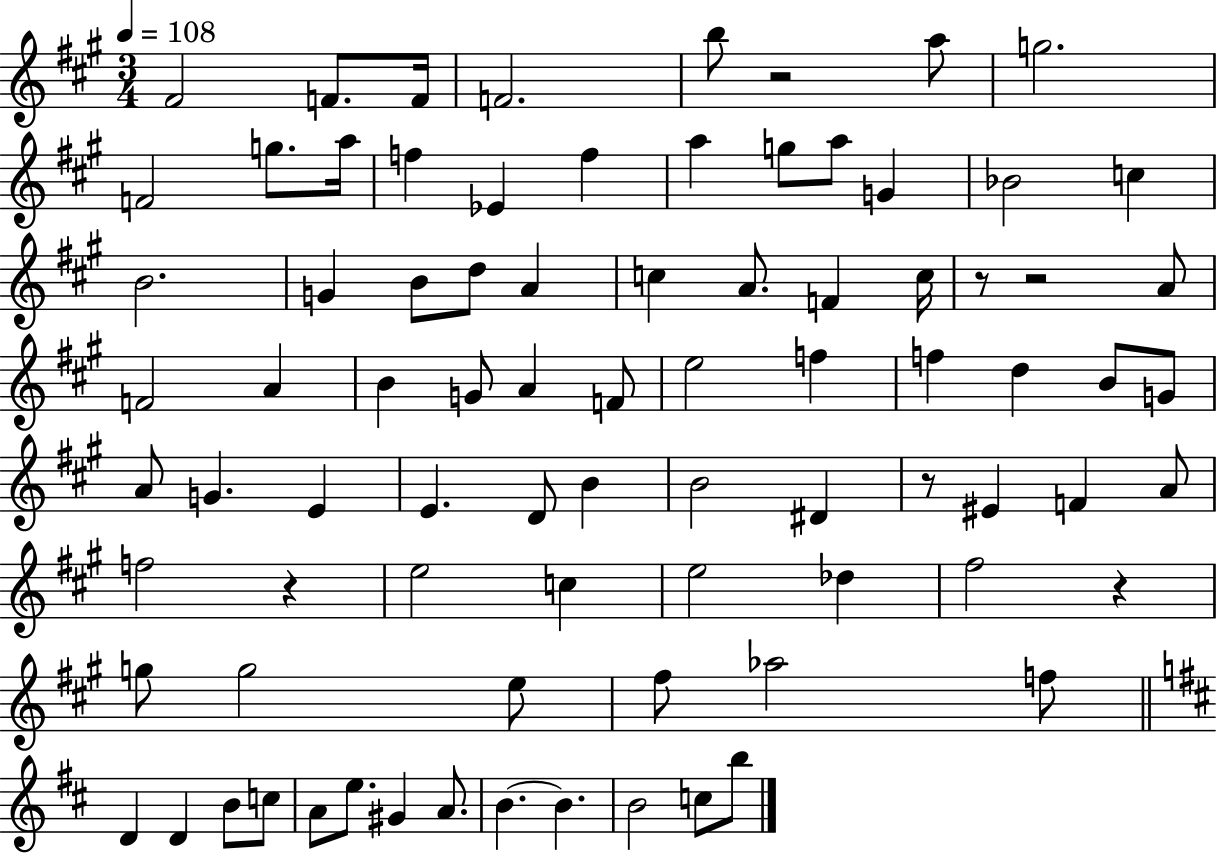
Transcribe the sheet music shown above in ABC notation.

X:1
T:
M:3/4
L:1/8
Q:1/4=108
K:A
F4 =F3/2 =F/2 | =F6 | b z4 a | =g6 |
=F4 =g3/2 a/2 | =f2 _E2 =f2 | a2 =g a =G2 | _B4 =c2 |
B6 | =G2 B d A2 | =c2 A3/2 =F2 =c/2 | z z4 A |
=F4 A2 | B2 =G A2 =F | e4 =f2 | =f2 d2 B =G |
A =G3 E2 | E3 D B2 | B4 ^D2 | z ^E2 =F2 A |
=f4 z2 | e4 =c2 | e4 _d2 | f4 z2 |
=g =g4 e | f _a4 =f ||
K:D
D2 D2 B =c | A e3/2 ^G2 A3/2 | B3- B3 | B4 =c b |]